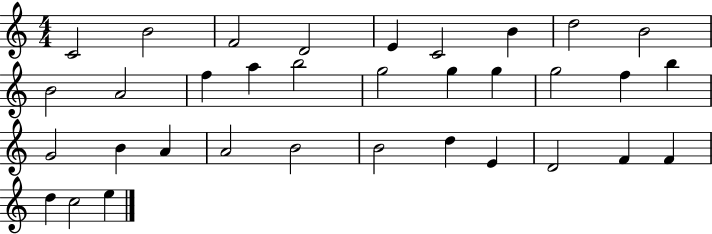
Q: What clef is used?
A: treble